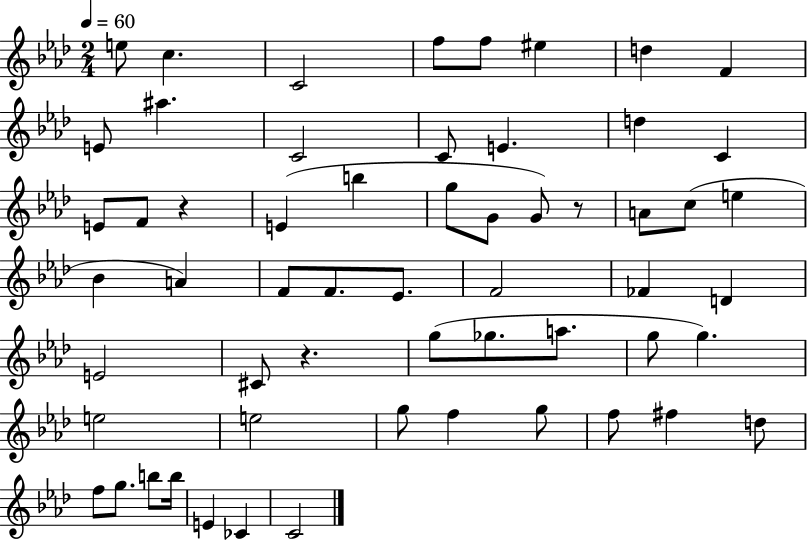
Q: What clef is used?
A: treble